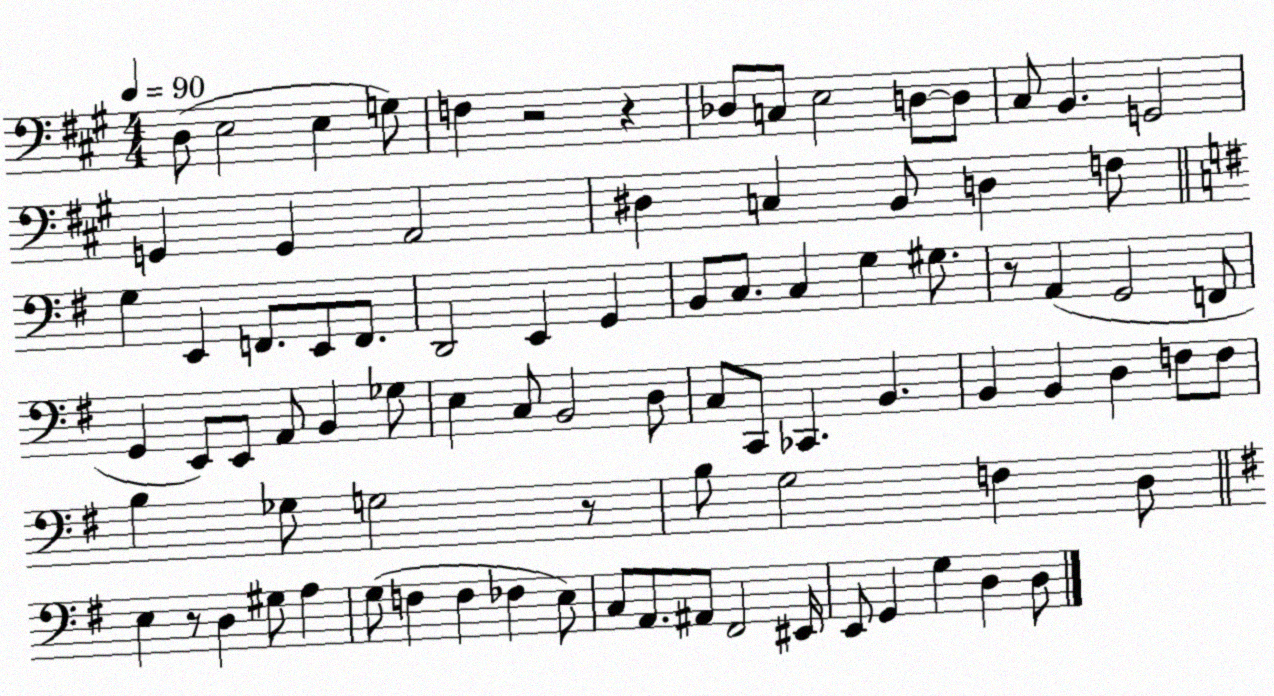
X:1
T:
M:4/4
L:1/8
Q:1/4=90
K:A clef=bass
(D, E,4 E,2 =G,) | =F,2 z4 z2 | _D, =C, E,4 =D,- =D, | C, B,,3 =G,,4 |
=G,,2 =G,,2 A,,4 | ^D,2 =C,2 B,, =D,2 =F, ||
K:Em clef=bass
G,2 E,,2 =F,,3/2 E,, =F,,3/2 | D,,4 E,,2 G,,2 | B,, C,3/2 C,2 G,2 ^G,3/2 | z (A,,2 G,,4 =F,, |
G,,2 E,,) E,, A,, B,,2 _G, | E,2 C, B,,4 D, | C, C,, _C,,3 B,,3 | B,,2 B,,2 D,2 =F, =F, |
B,2 _G, =G,4 z | B, G,4 =F,2 D, ||
K:Em clef=bass
E,2 z D,2 ^G, A,2 | (G, =F,2 =F,2 _F,2 E,) | C, A,,3/2 ^A,, F,,4 ^E,,/2 | E,, G,,2 G,2 D,2 D, |]